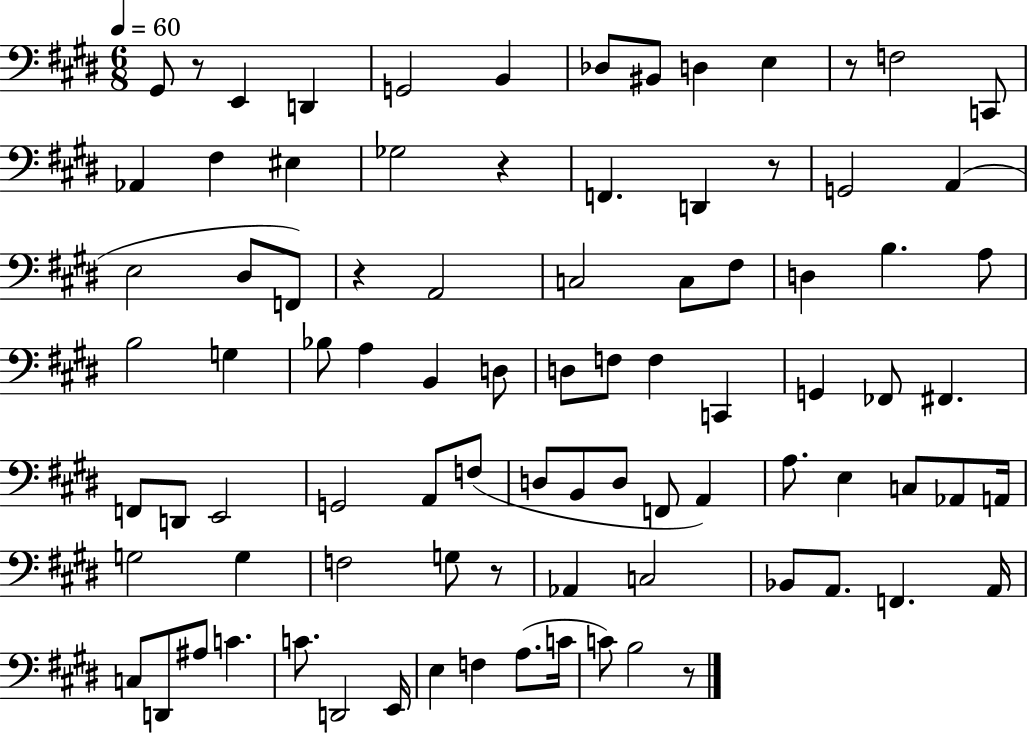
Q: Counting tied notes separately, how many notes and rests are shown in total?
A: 88